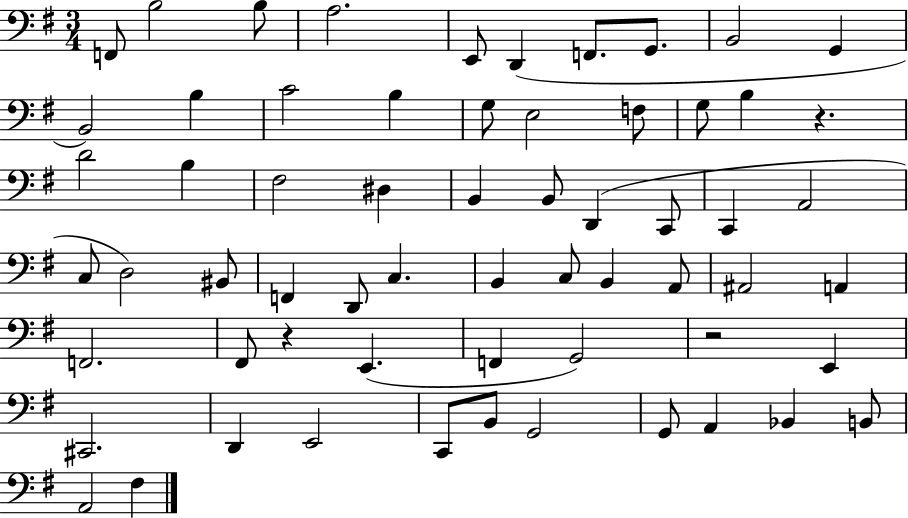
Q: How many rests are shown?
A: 3